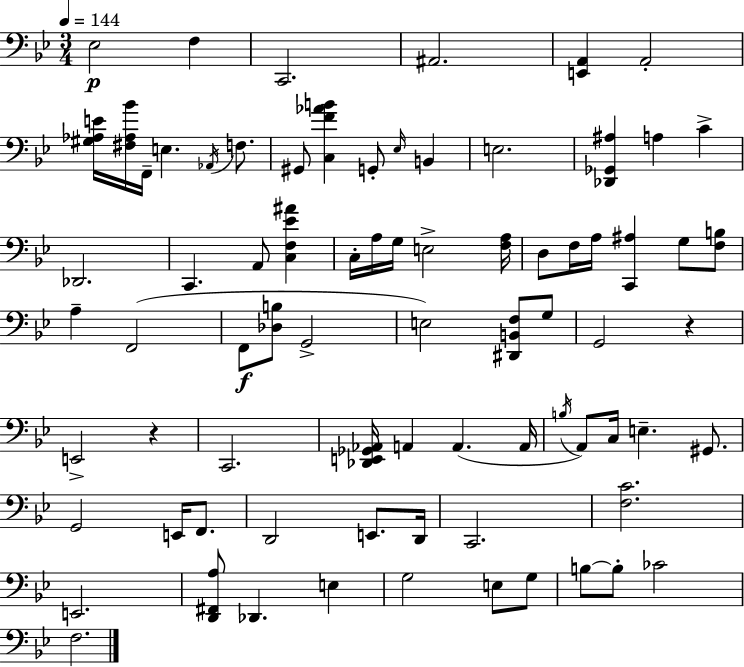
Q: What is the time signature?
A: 3/4